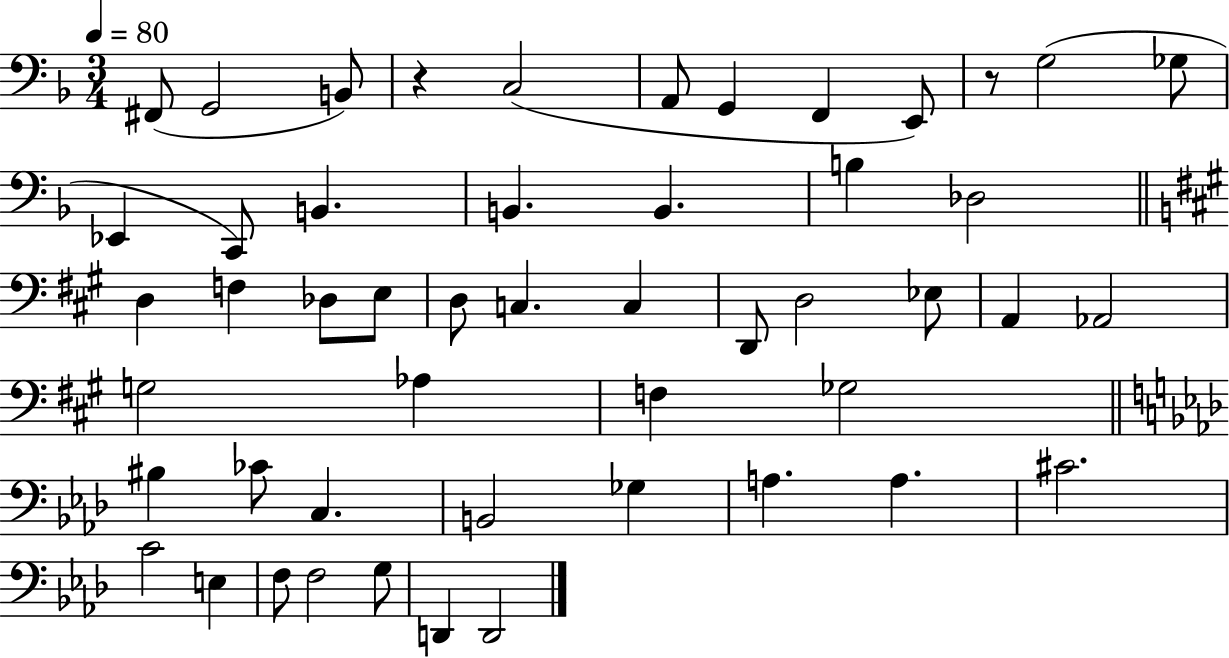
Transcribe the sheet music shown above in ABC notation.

X:1
T:
M:3/4
L:1/8
Q:1/4=80
K:F clef=bass
(^F,, G,,4 =B,,) | z2 (C,4 | A,, G,,2 F,,2 E,,) | z (G,4 _G, |
_E,,2 C,,) =B,,3 | =B,,3 =B,,3 | =B,2 _D,4 ||
K:A clef=bass
D,2 =F,2 _D, E, | D, =C,3 =C,2 | D,, D,4 _E, | A,,2 _A,,4 |
=G,4 _A,2 | =F,2 _G,4 ||
K:Fm clef=bass
^B,2 _C =C,3 | =B,,4 _G,2 | =A,3 =A,3 | ^C6 |
C4 =E,2 | F, F,4 G, | =D,,2 =D,,4 |]